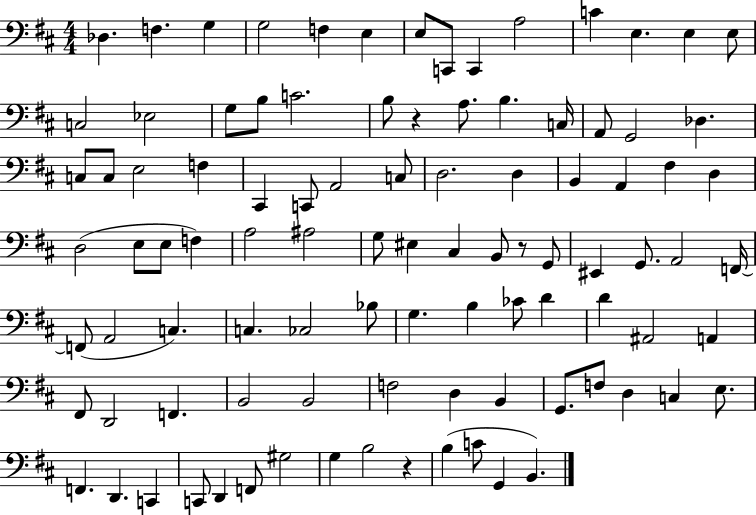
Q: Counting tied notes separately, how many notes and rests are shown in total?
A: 97